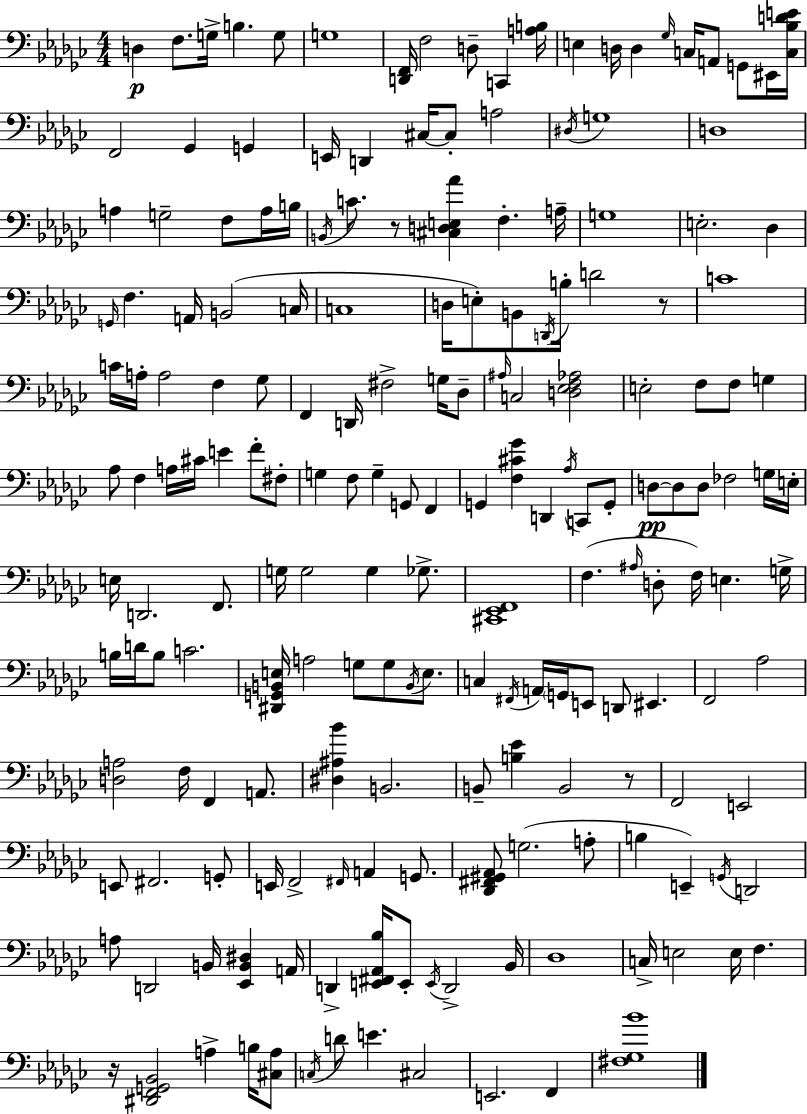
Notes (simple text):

D3/q F3/e. G3/s B3/q. G3/e G3/w [D2,F2]/s F3/h D3/e C2/q [A3,B3]/s E3/q D3/s D3/q {Gb3/s} C3/s A2/e G2/e E#2/s [C3,Bb3,D4,E4]/s F2/h Gb2/q G2/q E2/s D2/q C#3/s C#3/e A3/h {D#3/s} G3/w D3/w A3/q G3/h F3/e A3/s B3/s {B2/s} C4/e. R/e [C#3,D3,E3,Ab4]/q F3/q. A3/s G3/w E3/h. Db3/q {G2/s} F3/q. A2/s B2/h C3/s C3/w D3/s E3/e B2/e {D2/s} B3/s D4/h R/e C4/w C4/s A3/s A3/h F3/q Gb3/e F2/q D2/s F#3/h G3/s Db3/e {A#3/s} C3/h [D3,Eb3,F3,Ab3]/h E3/h F3/e F3/e G3/q Ab3/e F3/q A3/s C#4/s E4/q F4/e F#3/e G3/q F3/e G3/q G2/e F2/q G2/q [F3,C#4,Gb4]/q D2/q {Ab3/s} C2/e G2/e D3/e D3/e D3/e Fb3/h G3/s E3/s E3/s D2/h. F2/e. G3/s G3/h G3/q Gb3/e. [C#2,Eb2,F2]/w F3/q. {A#3/s} D3/e F3/s E3/q. G3/s B3/s D4/s B3/e C4/h. [D#2,G2,B2,E3]/s A3/h G3/e G3/e {B2/s} E3/e. C3/q {F#2/s} A2/s G2/s E2/e D2/e E#2/q. F2/h Ab3/h [D3,A3]/h F3/s F2/q A2/e. [D#3,A#3,Bb4]/q B2/h. B2/e [B3,Eb4]/q B2/h R/e F2/h E2/h E2/e F#2/h. G2/e E2/s F2/h {F#2/s} A2/q G2/e. [Db2,F#2,G#2,Ab2]/e G3/h. A3/e B3/q E2/q {G2/s} D2/h A3/e D2/h B2/s [Eb2,B2,D#3]/q A2/s D2/q [E2,F#2,Ab2,Bb3]/s E2/e {E2/s} D2/h Bb2/s Db3/w C3/s E3/h E3/s F3/q. R/s [D#2,F2,G2,Bb2]/h A3/q B3/s [C#3,A3]/e {C3/s} D4/e E4/q. C#3/h E2/h. F2/q [F#3,Gb3,Bb4]/w